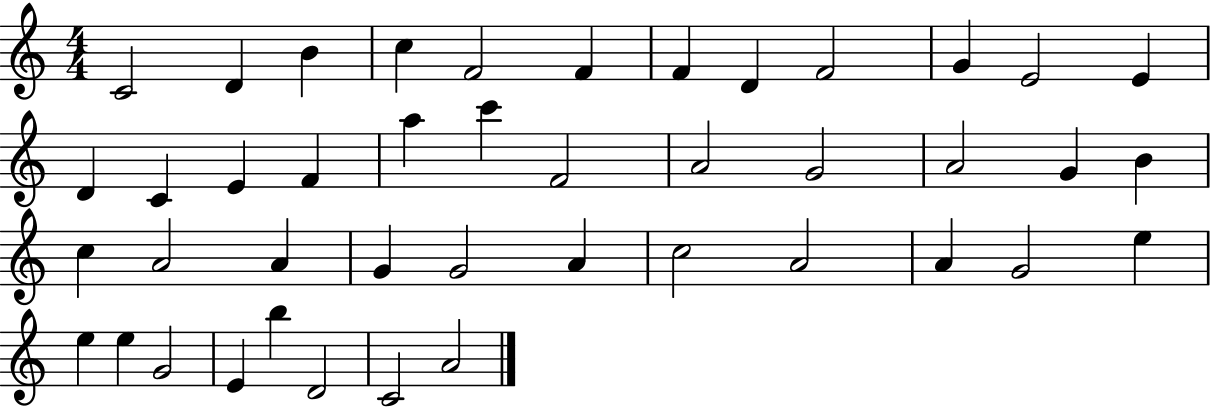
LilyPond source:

{
  \clef treble
  \numericTimeSignature
  \time 4/4
  \key c \major
  c'2 d'4 b'4 | c''4 f'2 f'4 | f'4 d'4 f'2 | g'4 e'2 e'4 | \break d'4 c'4 e'4 f'4 | a''4 c'''4 f'2 | a'2 g'2 | a'2 g'4 b'4 | \break c''4 a'2 a'4 | g'4 g'2 a'4 | c''2 a'2 | a'4 g'2 e''4 | \break e''4 e''4 g'2 | e'4 b''4 d'2 | c'2 a'2 | \bar "|."
}